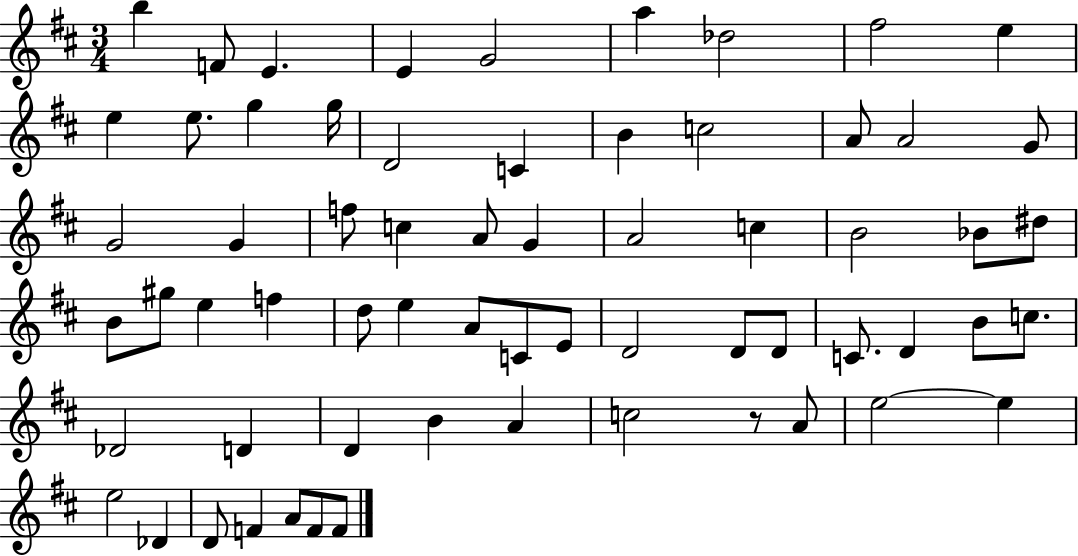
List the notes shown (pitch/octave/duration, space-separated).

B5/q F4/e E4/q. E4/q G4/h A5/q Db5/h F#5/h E5/q E5/q E5/e. G5/q G5/s D4/h C4/q B4/q C5/h A4/e A4/h G4/e G4/h G4/q F5/e C5/q A4/e G4/q A4/h C5/q B4/h Bb4/e D#5/e B4/e G#5/e E5/q F5/q D5/e E5/q A4/e C4/e E4/e D4/h D4/e D4/e C4/e. D4/q B4/e C5/e. Db4/h D4/q D4/q B4/q A4/q C5/h R/e A4/e E5/h E5/q E5/h Db4/q D4/e F4/q A4/e F4/e F4/e